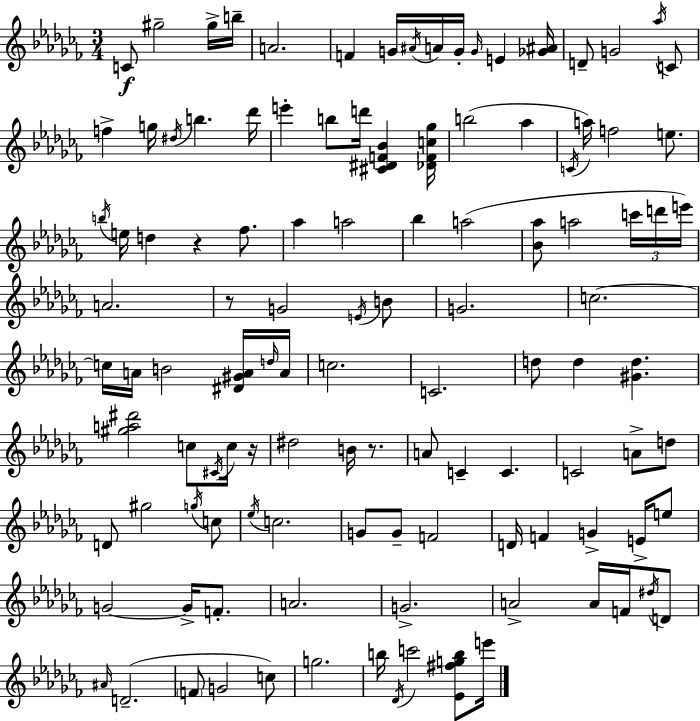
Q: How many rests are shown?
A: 4